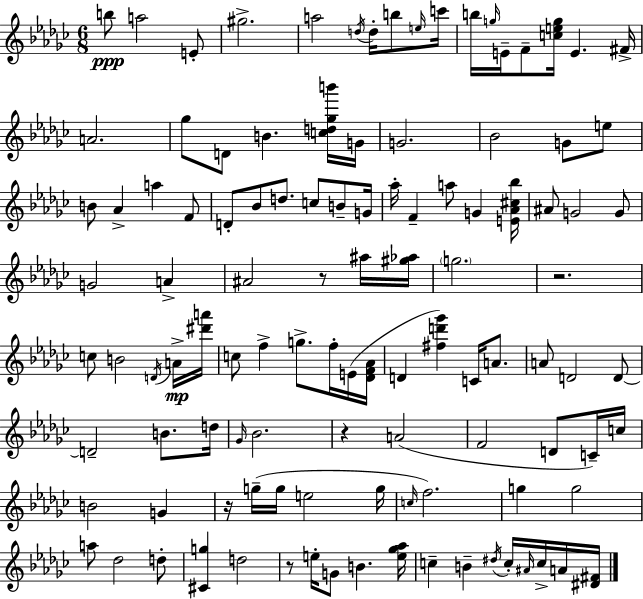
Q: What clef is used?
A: treble